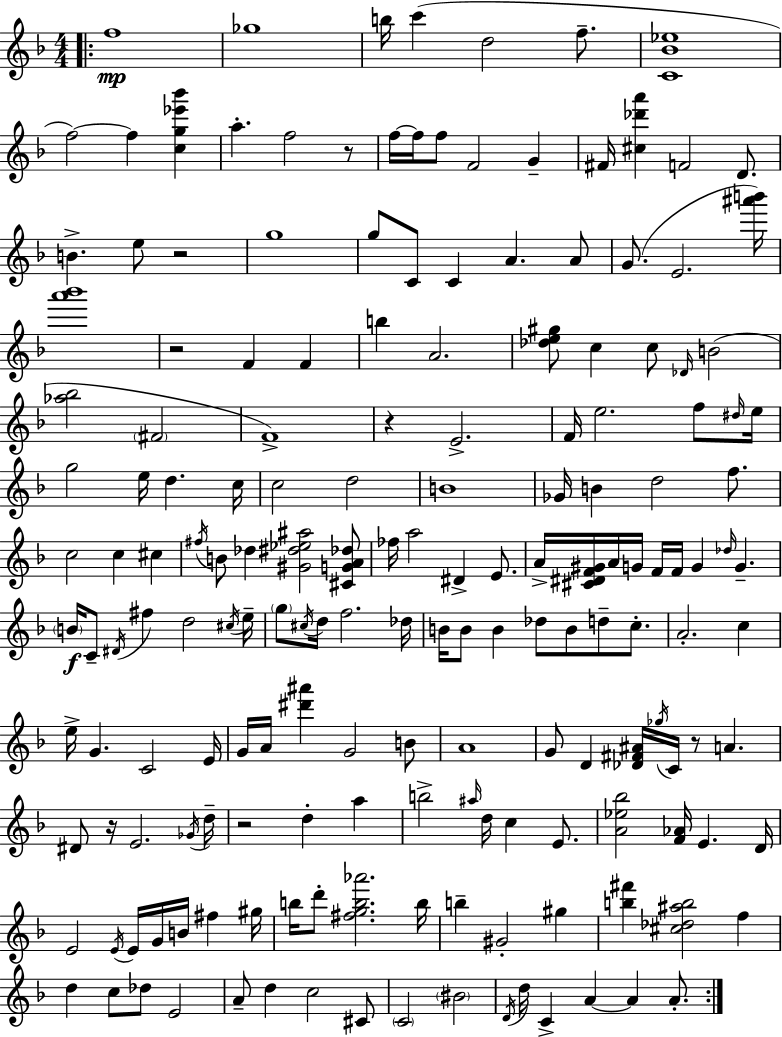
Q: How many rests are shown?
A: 7